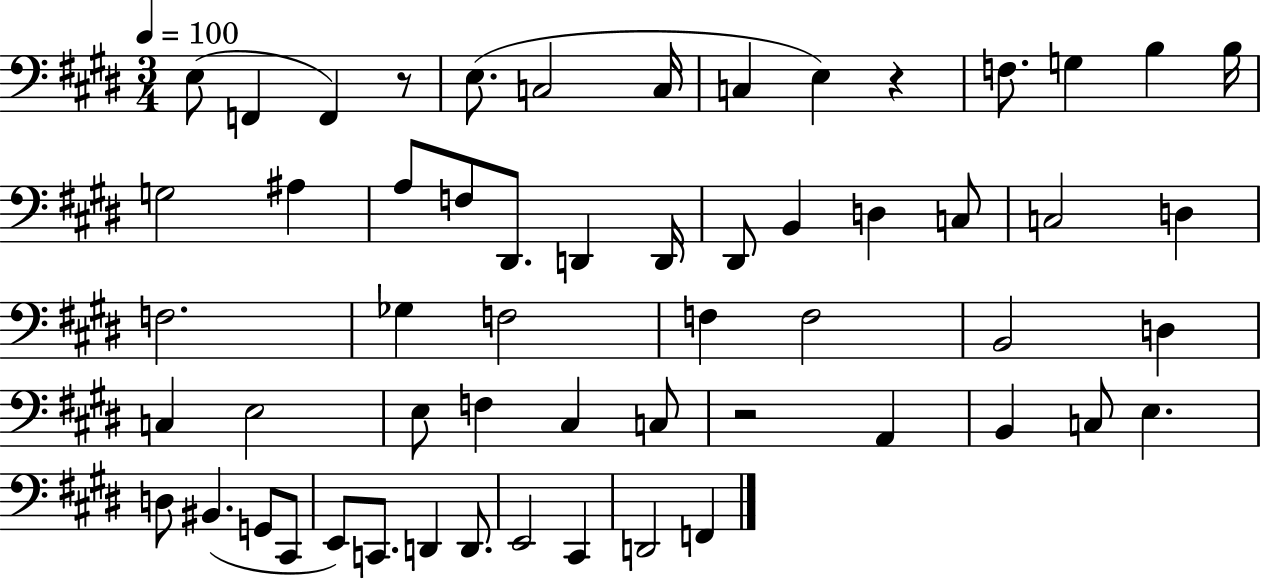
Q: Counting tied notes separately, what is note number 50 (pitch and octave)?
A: D2